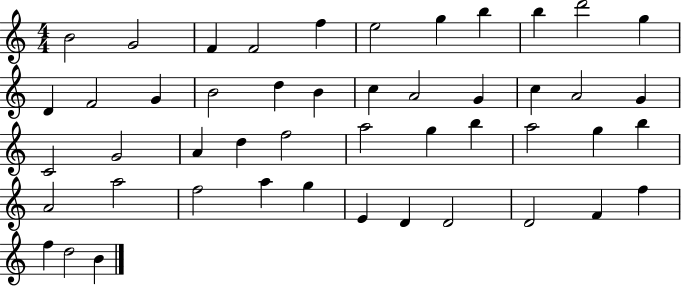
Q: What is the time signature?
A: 4/4